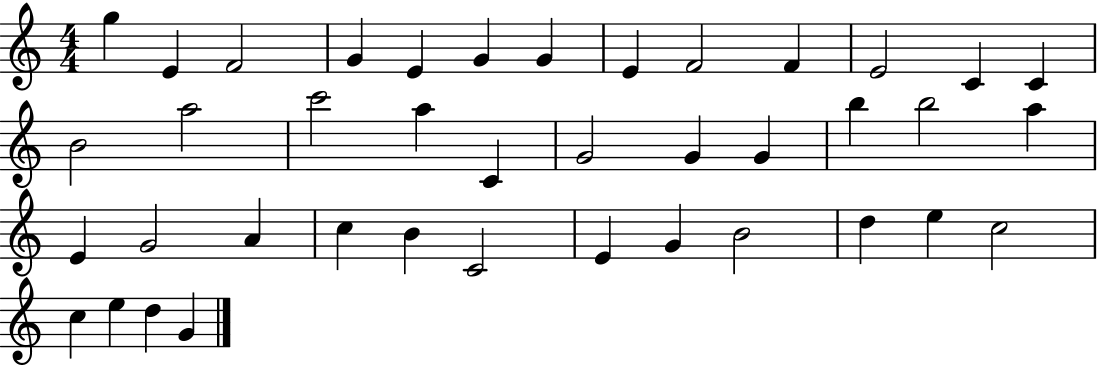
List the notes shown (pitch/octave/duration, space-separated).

G5/q E4/q F4/h G4/q E4/q G4/q G4/q E4/q F4/h F4/q E4/h C4/q C4/q B4/h A5/h C6/h A5/q C4/q G4/h G4/q G4/q B5/q B5/h A5/q E4/q G4/h A4/q C5/q B4/q C4/h E4/q G4/q B4/h D5/q E5/q C5/h C5/q E5/q D5/q G4/q